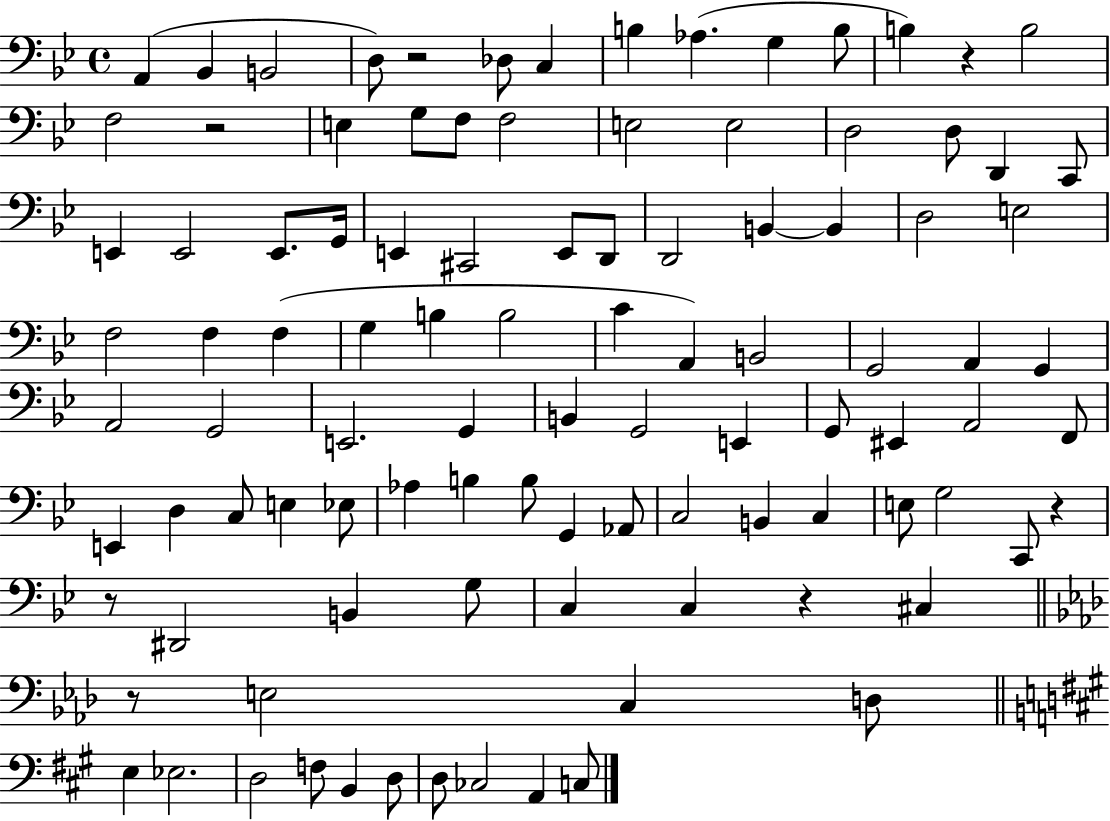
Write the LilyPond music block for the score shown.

{
  \clef bass
  \time 4/4
  \defaultTimeSignature
  \key bes \major
  a,4( bes,4 b,2 | d8) r2 des8 c4 | b4 aes4.( g4 b8 | b4) r4 b2 | \break f2 r2 | e4 g8 f8 f2 | e2 e2 | d2 d8 d,4 c,8 | \break e,4 e,2 e,8. g,16 | e,4 cis,2 e,8 d,8 | d,2 b,4~ b,4 | d2 e2 | \break f2 f4 f4( | g4 b4 b2 | c'4 a,4) b,2 | g,2 a,4 g,4 | \break a,2 g,2 | e,2. g,4 | b,4 g,2 e,4 | g,8 eis,4 a,2 f,8 | \break e,4 d4 c8 e4 ees8 | aes4 b4 b8 g,4 aes,8 | c2 b,4 c4 | e8 g2 c,8 r4 | \break r8 dis,2 b,4 g8 | c4 c4 r4 cis4 | \bar "||" \break \key aes \major r8 e2 c4 d8 | \bar "||" \break \key a \major e4 ees2. | d2 f8 b,4 d8 | d8 ces2 a,4 c8 | \bar "|."
}